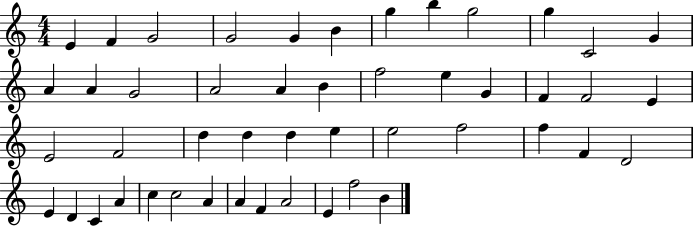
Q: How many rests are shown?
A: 0